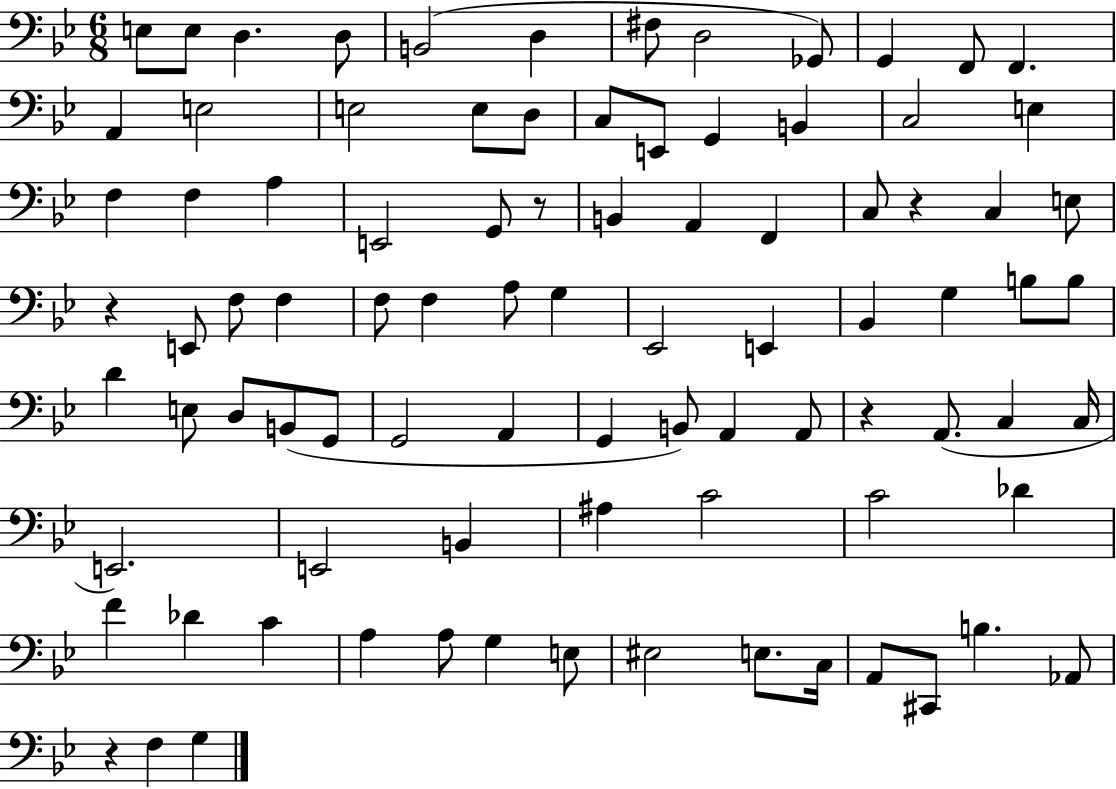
{
  \clef bass
  \numericTimeSignature
  \time 6/8
  \key bes \major
  e8 e8 d4. d8 | b,2( d4 | fis8 d2 ges,8) | g,4 f,8 f,4. | \break a,4 e2 | e2 e8 d8 | c8 e,8 g,4 b,4 | c2 e4 | \break f4 f4 a4 | e,2 g,8 r8 | b,4 a,4 f,4 | c8 r4 c4 e8 | \break r4 e,8 f8 f4 | f8 f4 a8 g4 | ees,2 e,4 | bes,4 g4 b8 b8 | \break d'4 e8 d8 b,8( g,8 | g,2 a,4 | g,4 b,8) a,4 a,8 | r4 a,8.( c4 c16 | \break e,2.) | e,2 b,4 | ais4 c'2 | c'2 des'4 | \break f'4 des'4 c'4 | a4 a8 g4 e8 | eis2 e8. c16 | a,8 cis,8 b4. aes,8 | \break r4 f4 g4 | \bar "|."
}